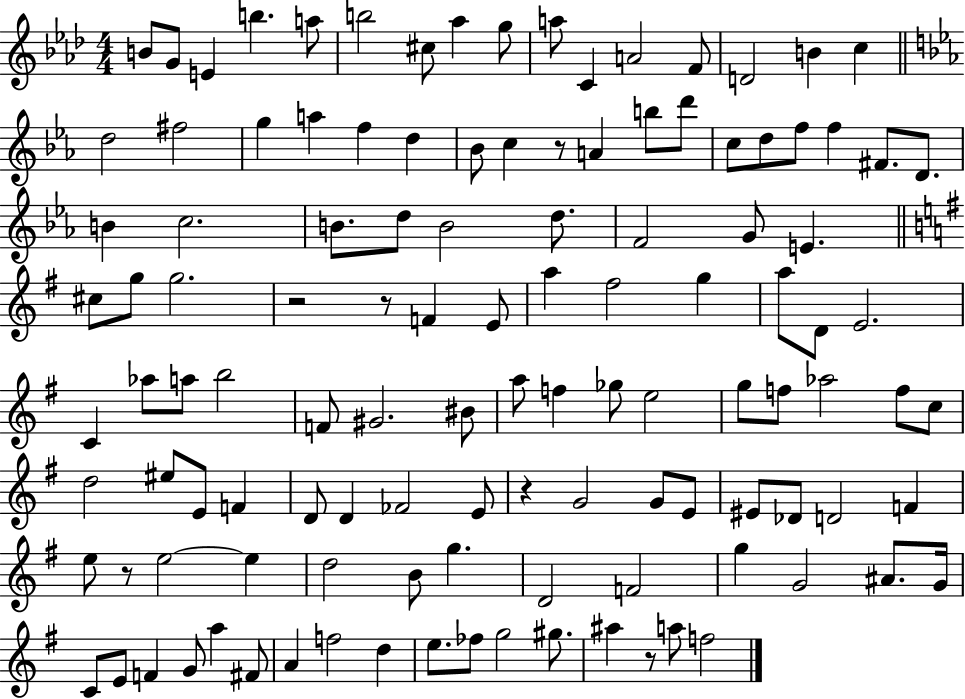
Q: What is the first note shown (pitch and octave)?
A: B4